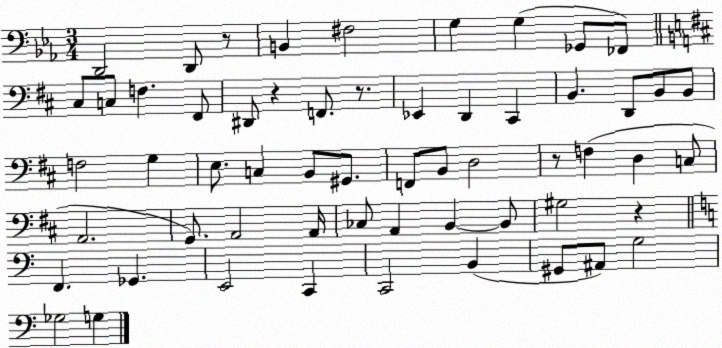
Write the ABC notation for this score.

X:1
T:
M:3/4
L:1/8
K:Eb clef=bass
D,,4 D,, z | =B,,2 ^F,4 | G,2 (G,2 _G,, _F,,) ||
K:Bm clef=bass
C, =C, =F,3 ^F,, | ^D,, z2 =F,,3/2 z3/2 | _E,,2 D,,2 C,,2 | B,,3 D,, B,, B,, |
=F,4 G,2 | E,3/2 =C,2 B,, ^G,,3/2 | =F,, B,, D,4 | z (=F,2 D,2 =C, |
A,,6 | G,,3/2) A,,4 A,,/2 | _C, A,,2 B,,2- B,, | ^G,4 z2 ||
K:C clef=bass
F,,3 _G,,3 | E,,4 C,,2 | C,,4 (B,,2 | ^G,, ^A,,) =G,4 |
_G,4 =G,2 |]